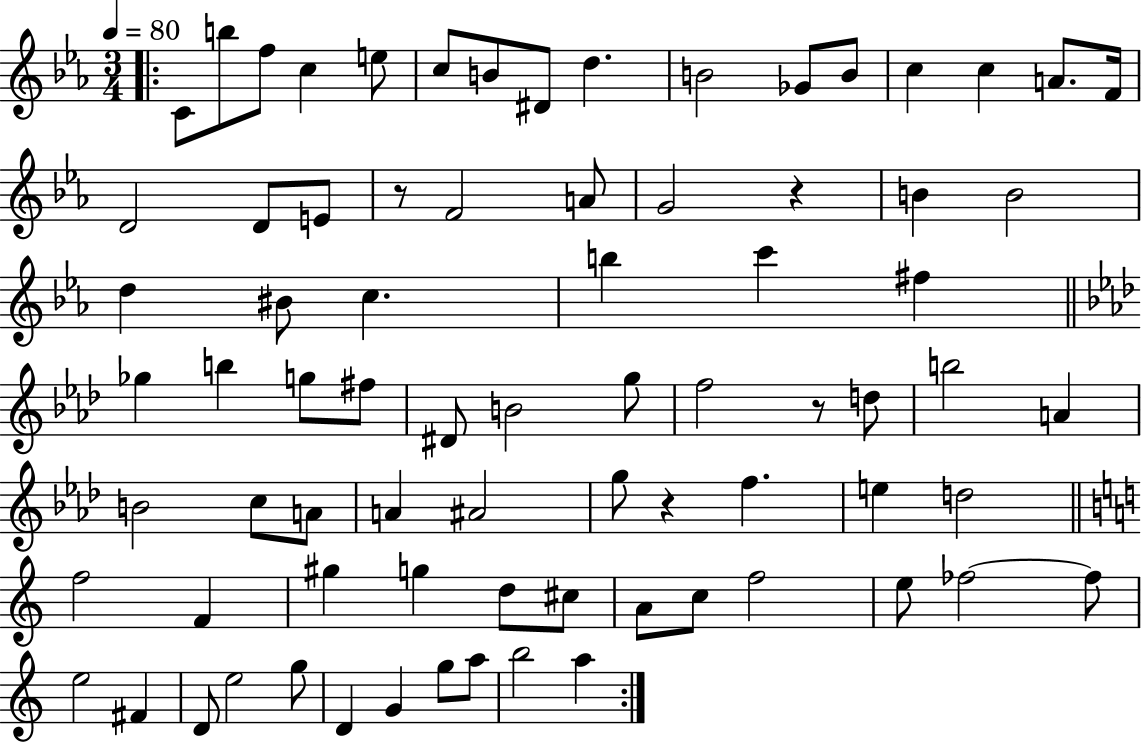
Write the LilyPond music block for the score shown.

{
  \clef treble
  \numericTimeSignature
  \time 3/4
  \key ees \major
  \tempo 4 = 80
  \repeat volta 2 { \bar ".|:" c'8 b''8 f''8 c''4 e''8 | c''8 b'8 dis'8 d''4. | b'2 ges'8 b'8 | c''4 c''4 a'8. f'16 | \break d'2 d'8 e'8 | r8 f'2 a'8 | g'2 r4 | b'4 b'2 | \break d''4 bis'8 c''4. | b''4 c'''4 fis''4 | \bar "||" \break \key f \minor ges''4 b''4 g''8 fis''8 | dis'8 b'2 g''8 | f''2 r8 d''8 | b''2 a'4 | \break b'2 c''8 a'8 | a'4 ais'2 | g''8 r4 f''4. | e''4 d''2 | \break \bar "||" \break \key a \minor f''2 f'4 | gis''4 g''4 d''8 cis''8 | a'8 c''8 f''2 | e''8 fes''2~ fes''8 | \break e''2 fis'4 | d'8 e''2 g''8 | d'4 g'4 g''8 a''8 | b''2 a''4 | \break }
}